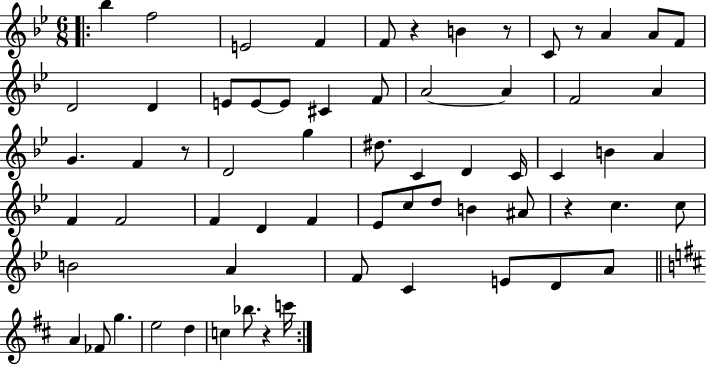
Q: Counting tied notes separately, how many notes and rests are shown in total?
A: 65